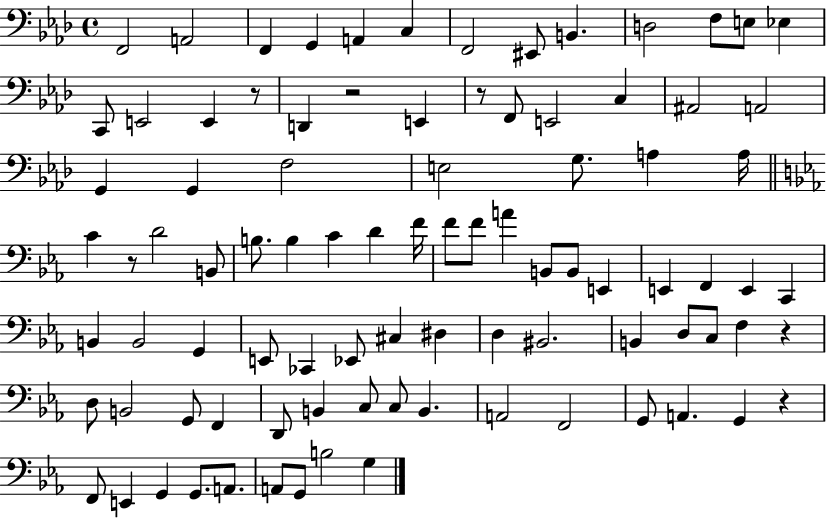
X:1
T:
M:C
L:1/8
K:Ab clef=bass
F,,4 =A,,4 | F,,2 G,,2 =A,,2 C,2 | F,,4 ^E,, =B,,3 | =D,4 F, =E, _E,2 |
C,, =E,,4 =E,,2 z | =D,,2 z4 =E,,2 | z F,, =E,,4 C,2 | ^A,,4 =A,,4 |
G,,2 G,,2 F,4 | =E,4 G,3/2 =A,2 =A,/2 ||
K:Cm clef=bass
C2 z D4 =B,, | =B,3/2 =B,2 C2 D2 F/2 | F F =A2 =B,, =B,, =E,,2 | =E,,2 F,,2 =E,,2 C,,2 |
=B,,2 =B,,4 G,,2 | =E,, _C,,2 _E,, ^C,2 ^D,2 | D,2 ^B,,6 | =B,,2 D, C, F,2 z2 |
D, =B,,4 G,, F,,2 | D,, =B,,2 C, C, =B,,3 | =A,,4 F,,4 | G,, =A,,3 G,,2 z2 |
F,, =E,,2 G,,2 G,,3/2 =A,,3/2 | =A,, G,, =B,4 G,2 |]